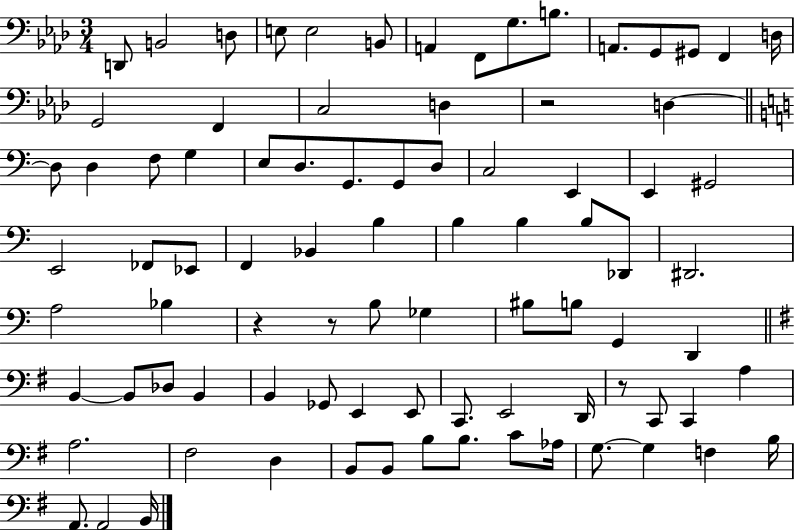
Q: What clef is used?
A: bass